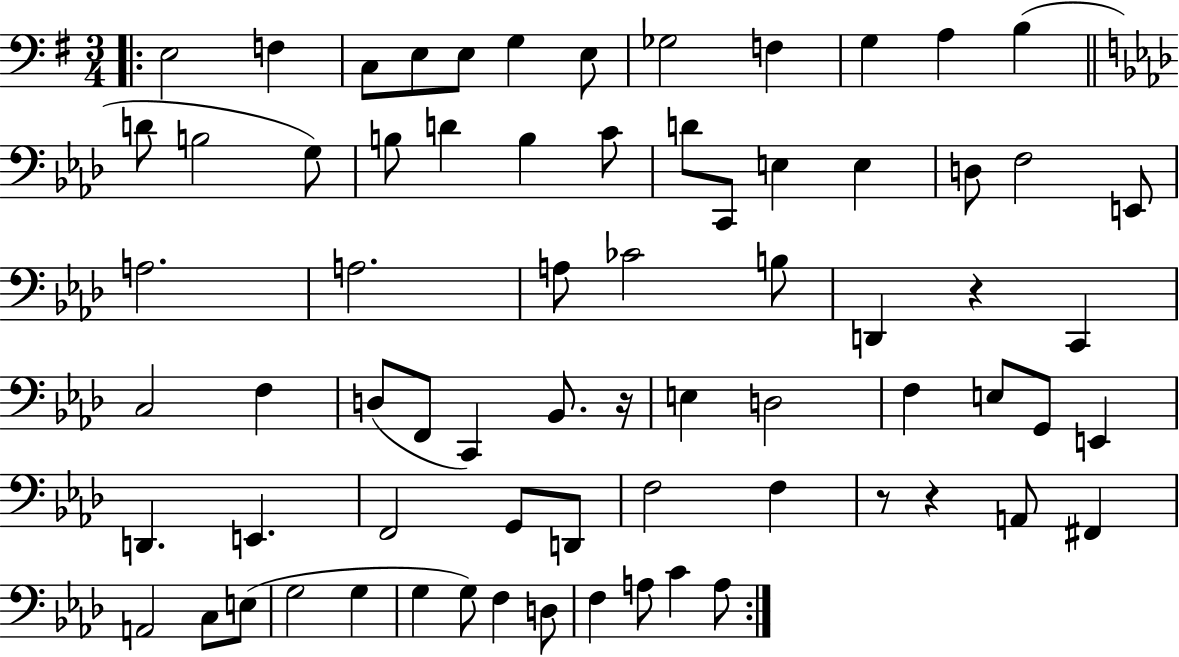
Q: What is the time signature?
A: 3/4